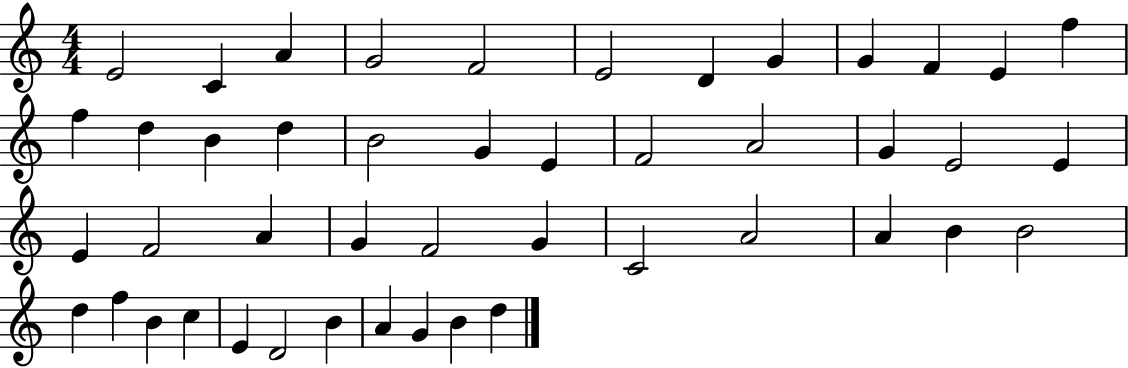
X:1
T:
M:4/4
L:1/8
K:C
E4 C2 A2 | G4 F4 | E4 D2 G2 | G2 F2 E2 f2 |
f2 d2 B2 d2 | B4 G2 E2 | F4 A4 | G2 E4 E2 |
E2 F4 A2 | G2 F4 G2 | C4 A4 | A2 B2 B4 |
d2 f2 B2 c2 | E2 D4 B2 | A2 G2 B2 d2 |]